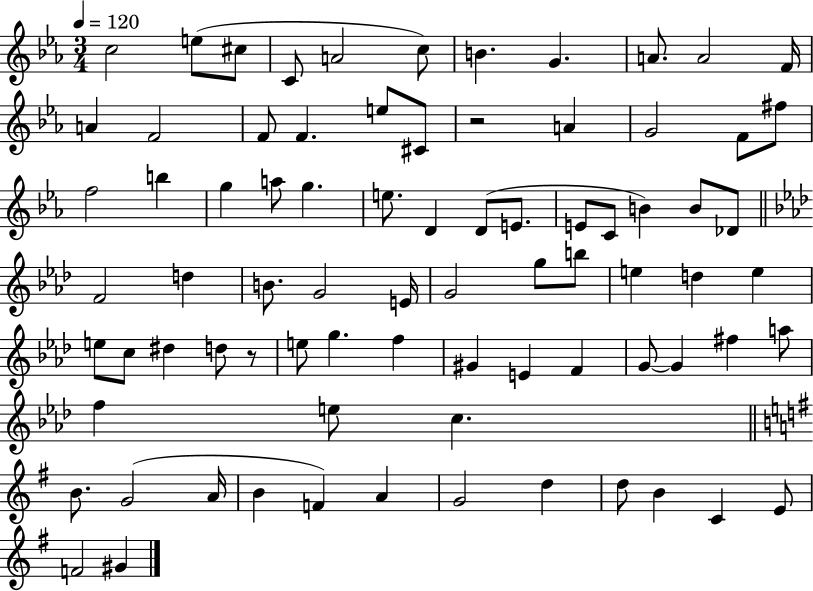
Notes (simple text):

C5/h E5/e C#5/e C4/e A4/h C5/e B4/q. G4/q. A4/e. A4/h F4/s A4/q F4/h F4/e F4/q. E5/e C#4/e R/h A4/q G4/h F4/e F#5/e F5/h B5/q G5/q A5/e G5/q. E5/e. D4/q D4/e E4/e. E4/e C4/e B4/q B4/e Db4/e F4/h D5/q B4/e. G4/h E4/s G4/h G5/e B5/e E5/q D5/q E5/q E5/e C5/e D#5/q D5/e R/e E5/e G5/q. F5/q G#4/q E4/q F4/q G4/e G4/q F#5/q A5/e F5/q E5/e C5/q. B4/e. G4/h A4/s B4/q F4/q A4/q G4/h D5/q D5/e B4/q C4/q E4/e F4/h G#4/q